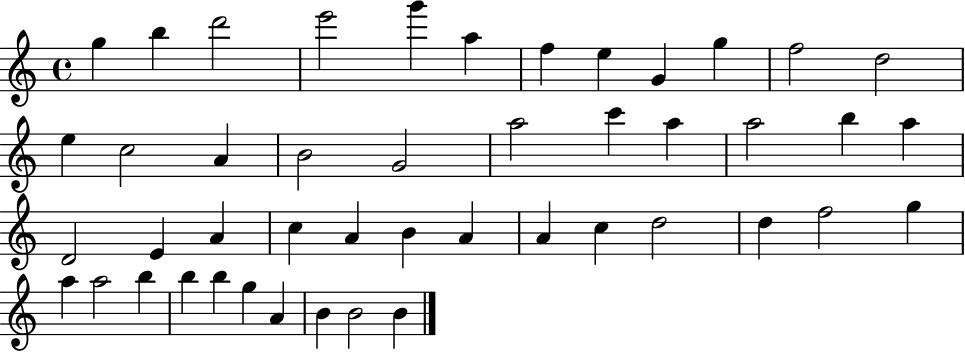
{
  \clef treble
  \time 4/4
  \defaultTimeSignature
  \key c \major
  g''4 b''4 d'''2 | e'''2 g'''4 a''4 | f''4 e''4 g'4 g''4 | f''2 d''2 | \break e''4 c''2 a'4 | b'2 g'2 | a''2 c'''4 a''4 | a''2 b''4 a''4 | \break d'2 e'4 a'4 | c''4 a'4 b'4 a'4 | a'4 c''4 d''2 | d''4 f''2 g''4 | \break a''4 a''2 b''4 | b''4 b''4 g''4 a'4 | b'4 b'2 b'4 | \bar "|."
}